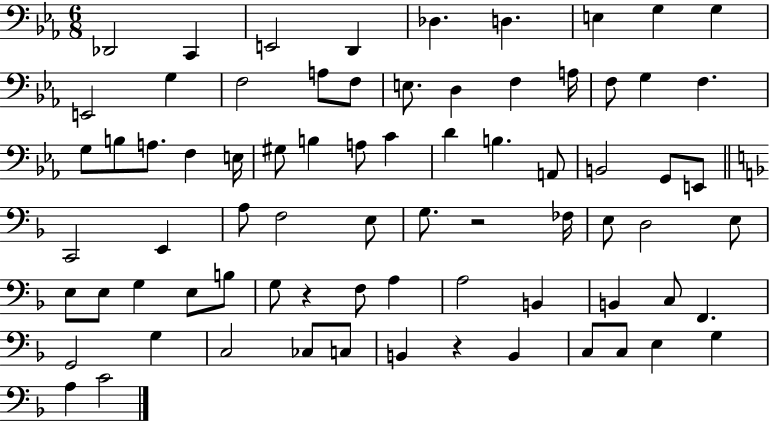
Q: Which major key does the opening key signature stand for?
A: Eb major